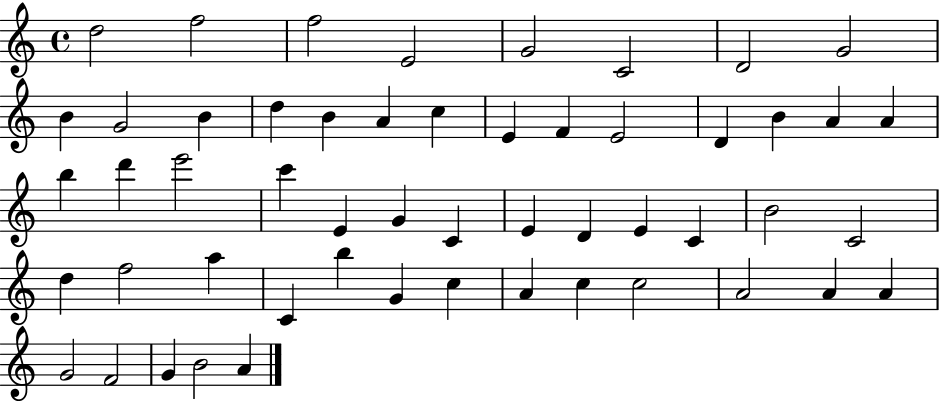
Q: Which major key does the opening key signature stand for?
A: C major